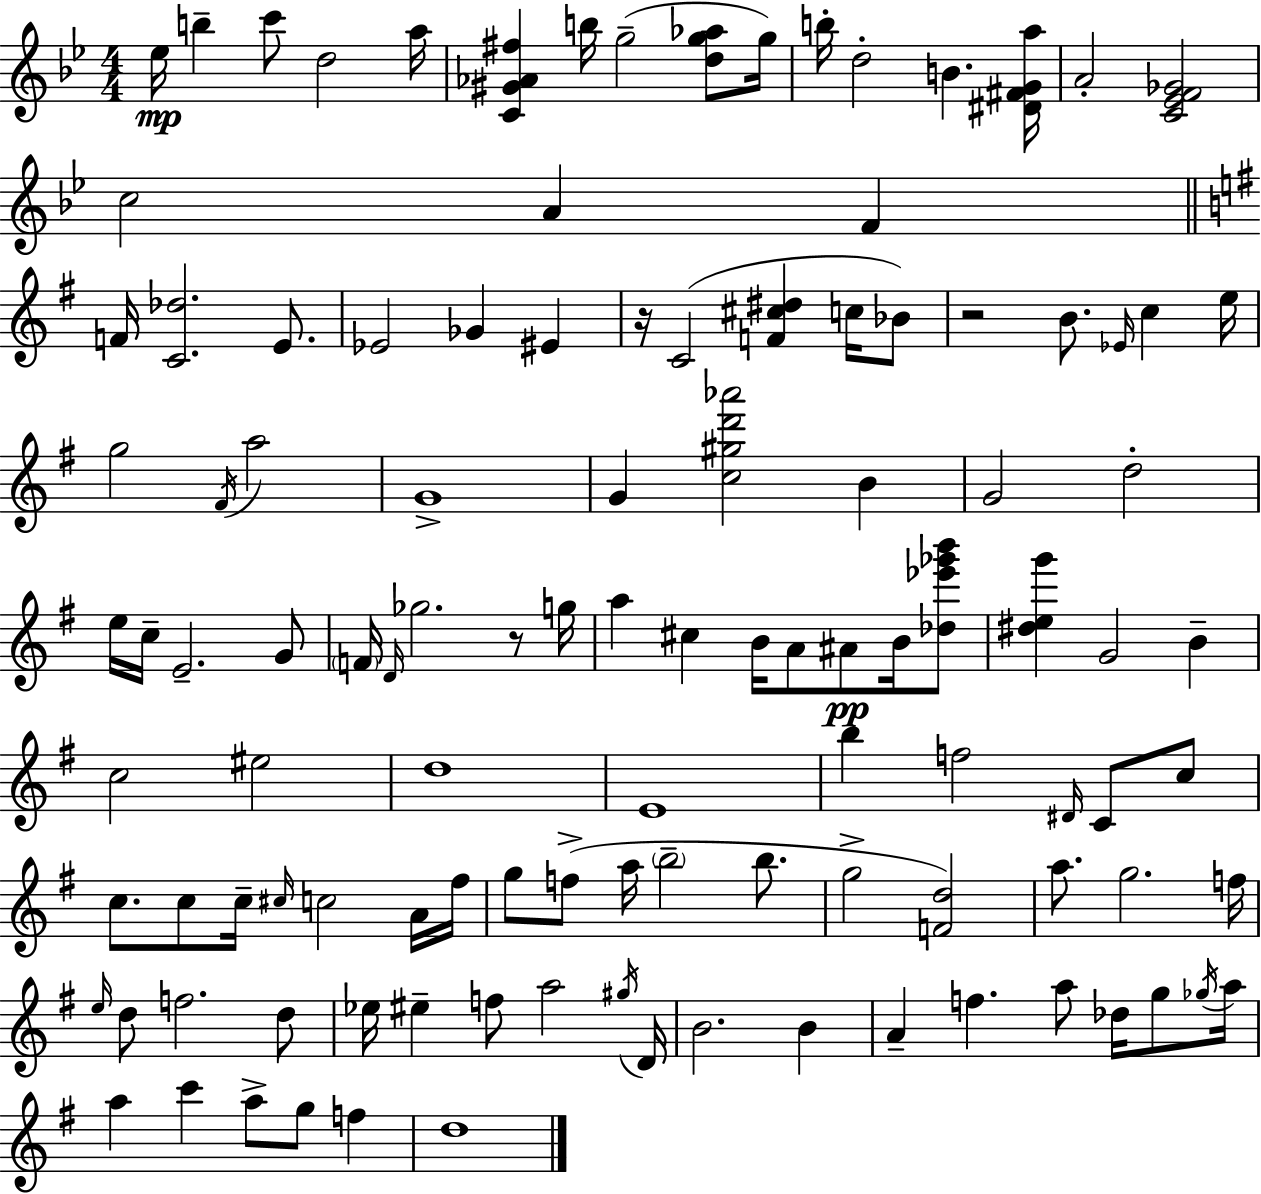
{
  \clef treble
  \numericTimeSignature
  \time 4/4
  \key bes \major
  ees''16\mp b''4-- c'''8 d''2 a''16 | <c' gis' aes' fis''>4 b''16 g''2--( <d'' g'' aes''>8 g''16) | b''16-. d''2-. b'4. <dis' fis' g' a''>16 | a'2-. <c' ees' f' ges'>2 | \break c''2 a'4 f'4 | \bar "||" \break \key e \minor f'16 <c' des''>2. e'8. | ees'2 ges'4 eis'4 | r16 c'2( <f' cis'' dis''>4 c''16 bes'8) | r2 b'8. \grace { ees'16 } c''4 e''16 | \break g''2 \acciaccatura { fis'16 } a''2 | g'1-> | g'4 <c'' gis'' d''' aes'''>2 b'4 | g'2 d''2-. | \break e''16 c''16-- e'2.-- g'8 | \parenthesize f'16 \grace { d'16 } ges''2. r8 g''16 | a''4 cis''4 b'16 a'8 ais'8\pp b'16 <des'' ees''' ges''' b'''>8 | <dis'' e'' g'''>4 g'2 b'4-- | \break c''2 eis''2 | d''1 | e'1 | b''4 f''2 \grace { dis'16 } c'8 c''8 | \break c''8. c''8 c''16-- \grace { cis''16 } c''2 a'16 fis''16 | g''8 f''8->( a''16 \parenthesize b''2-- b''8. | g''2-> <f' d''>2) | a''8. g''2. f''16 | \break \grace { e''16 } d''8 f''2. d''8 | ees''16 eis''4-- f''8 a''2 \acciaccatura { gis''16 } d'16 | b'2. b'4 | a'4-- f''4. a''8 des''16 g''8 \acciaccatura { ges''16 } a''16 | \break a''4 c'''4 a''8-> g''8 f''4 | d''1 | \bar "|."
}